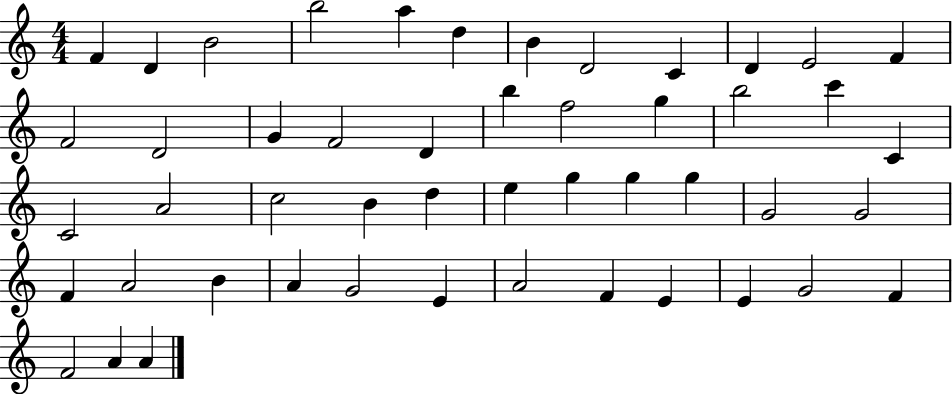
F4/q D4/q B4/h B5/h A5/q D5/q B4/q D4/h C4/q D4/q E4/h F4/q F4/h D4/h G4/q F4/h D4/q B5/q F5/h G5/q B5/h C6/q C4/q C4/h A4/h C5/h B4/q D5/q E5/q G5/q G5/q G5/q G4/h G4/h F4/q A4/h B4/q A4/q G4/h E4/q A4/h F4/q E4/q E4/q G4/h F4/q F4/h A4/q A4/q